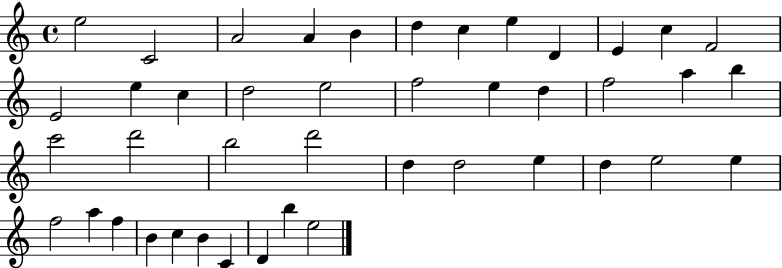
{
  \clef treble
  \time 4/4
  \defaultTimeSignature
  \key c \major
  e''2 c'2 | a'2 a'4 b'4 | d''4 c''4 e''4 d'4 | e'4 c''4 f'2 | \break e'2 e''4 c''4 | d''2 e''2 | f''2 e''4 d''4 | f''2 a''4 b''4 | \break c'''2 d'''2 | b''2 d'''2 | d''4 d''2 e''4 | d''4 e''2 e''4 | \break f''2 a''4 f''4 | b'4 c''4 b'4 c'4 | d'4 b''4 e''2 | \bar "|."
}